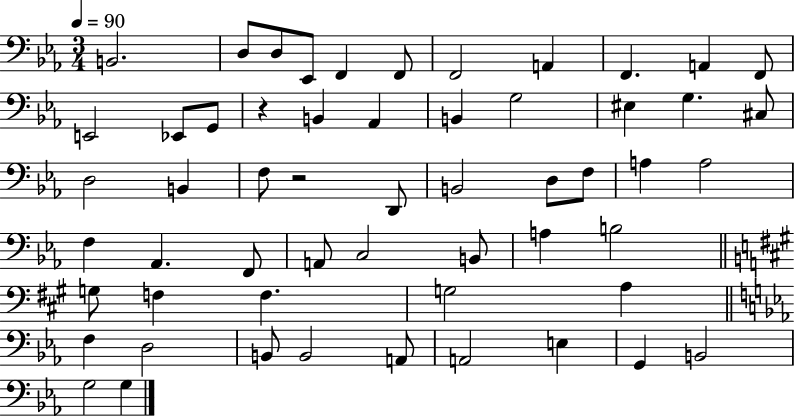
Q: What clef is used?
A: bass